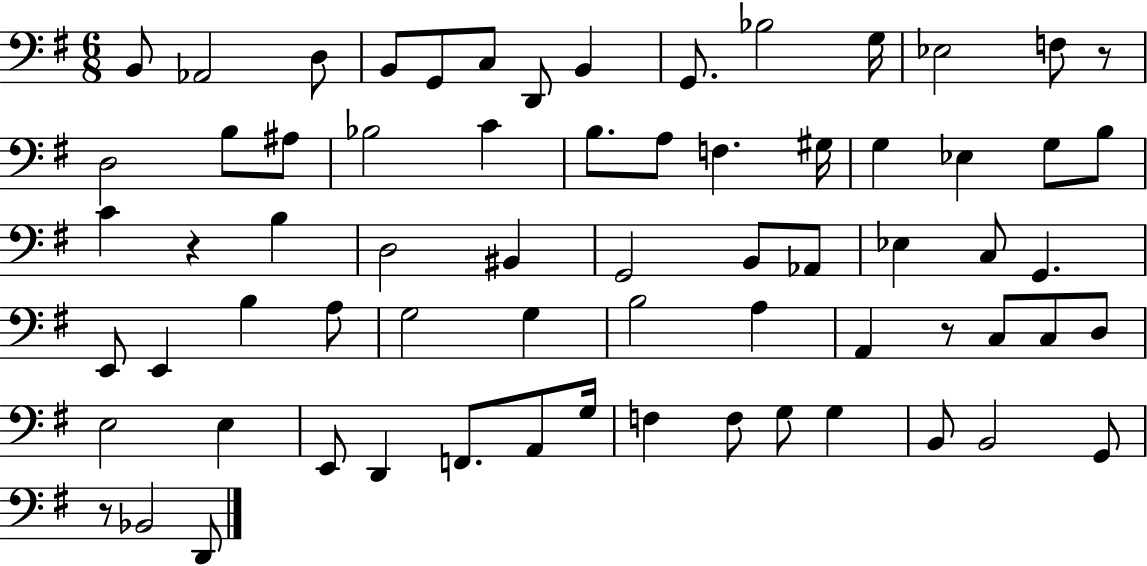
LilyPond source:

{
  \clef bass
  \numericTimeSignature
  \time 6/8
  \key g \major
  b,8 aes,2 d8 | b,8 g,8 c8 d,8 b,4 | g,8. bes2 g16 | ees2 f8 r8 | \break d2 b8 ais8 | bes2 c'4 | b8. a8 f4. gis16 | g4 ees4 g8 b8 | \break c'4 r4 b4 | d2 bis,4 | g,2 b,8 aes,8 | ees4 c8 g,4. | \break e,8 e,4 b4 a8 | g2 g4 | b2 a4 | a,4 r8 c8 c8 d8 | \break e2 e4 | e,8 d,4 f,8. a,8 g16 | f4 f8 g8 g4 | b,8 b,2 g,8 | \break r8 bes,2 d,8 | \bar "|."
}